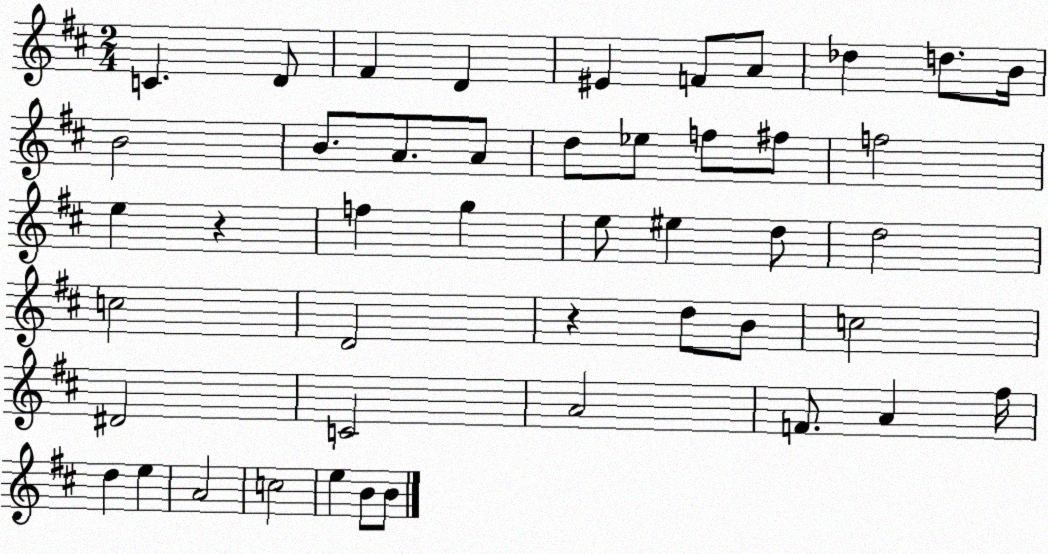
X:1
T:
M:2/4
L:1/8
K:D
=C3 D | F2 D2 | ^E2 =F A | _d2 =d3/2 B/2 |
B4 | B3/2 A3/2 A | d _e =f ^f | =f4 |
e2 z2 | =f2 g2 | e ^e2 d | d4 |
=c4 | D4 | z2 d B | =c4 |
^D4 | =C4 | A4 | =F3/2 A2 ^f/2 |
d2 e2 | A4 | =c4 | e2 B B |]